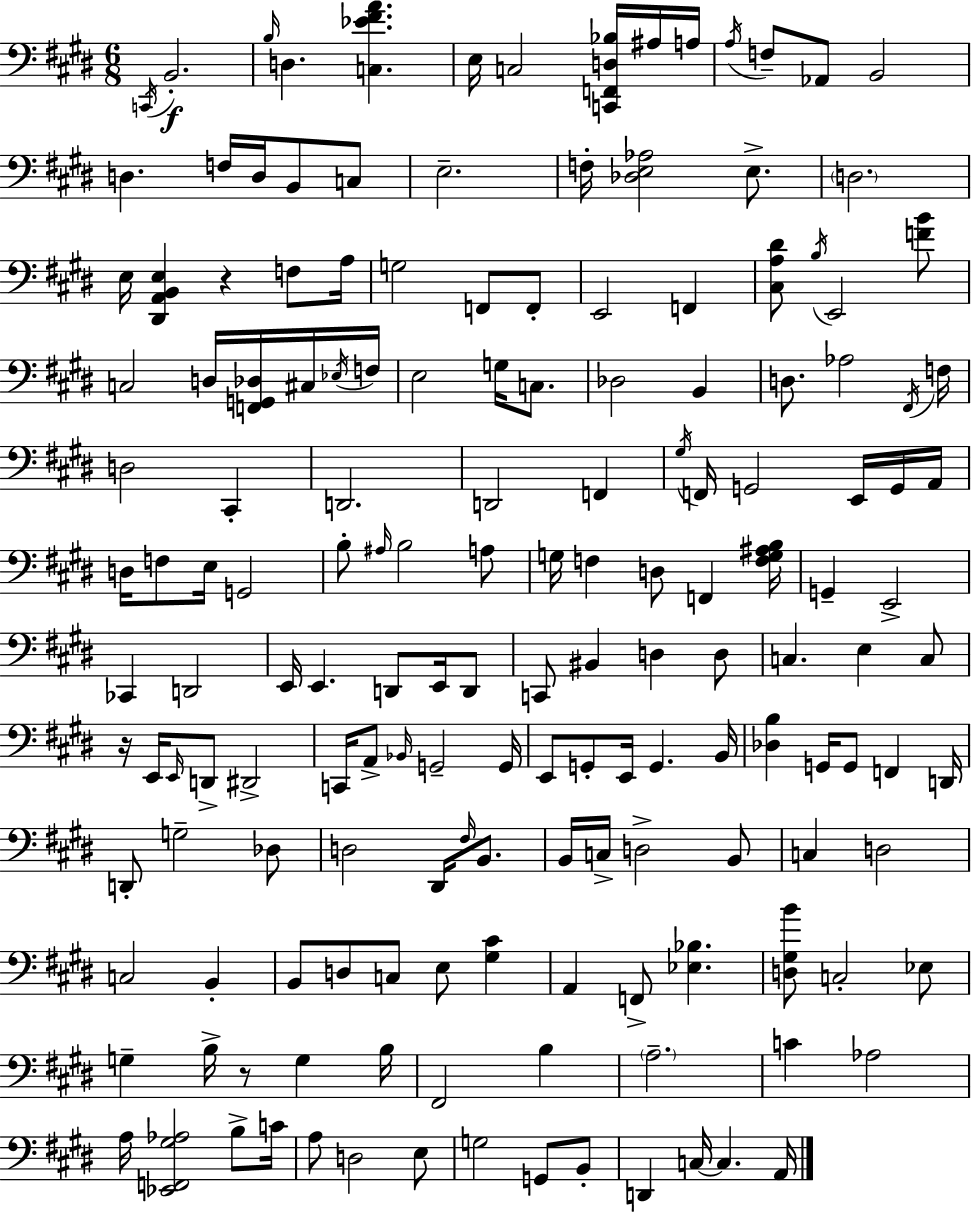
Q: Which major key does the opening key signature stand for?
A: E major